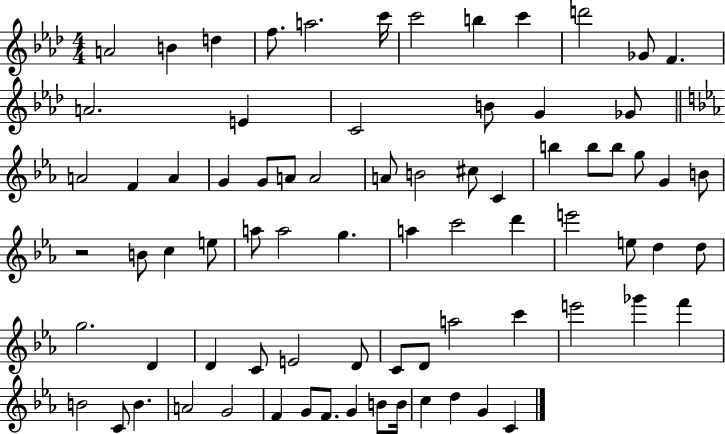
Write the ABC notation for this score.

X:1
T:
M:4/4
L:1/8
K:Ab
=A4 =B2 =d2 | f3/2 =a6 c'/2 | c'4 =b2 c'2 | =d'4 _G F3 |
=A6 =E2 | C4 =B G2 _G ||
K:Eb
=A4 F2 =A2 | G2 G =A =A4 | =A =B4 ^c =C2 | =b2 =b =b g G2 =B |
z4 =B c2 =e | =a =a4 g3 | =a2 c'4 d'2 | =e'4 =e d2 d |
g6 D2 | D2 C =E4 D | C D =a4 c'2 | =e'4 _g'2 f'2 |
=B4 C =B3 | =A4 G4 | F2 G F3/2 G2 =B =B/2 | c2 d2 G2 C2 |]